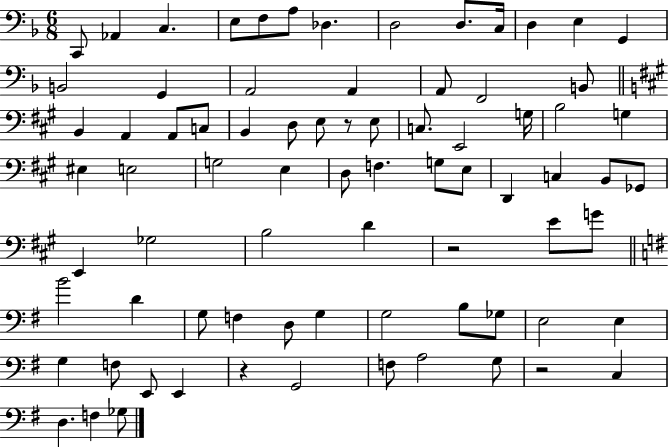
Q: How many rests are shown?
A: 4